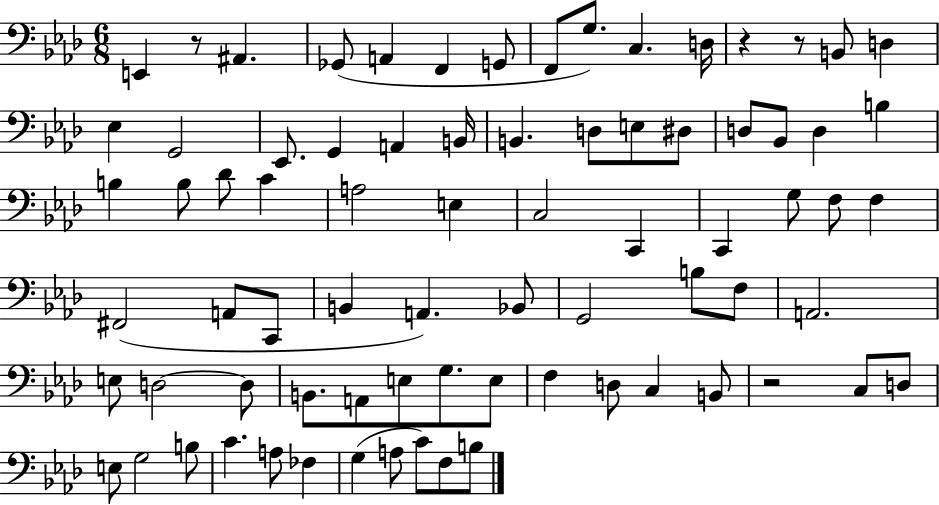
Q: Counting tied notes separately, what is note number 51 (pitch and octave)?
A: D3